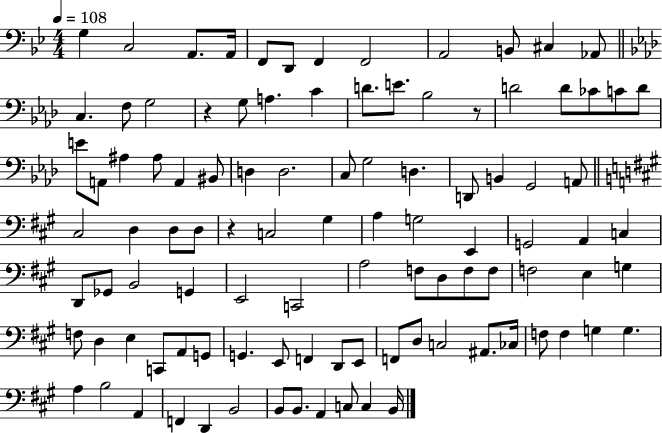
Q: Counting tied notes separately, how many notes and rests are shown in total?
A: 102